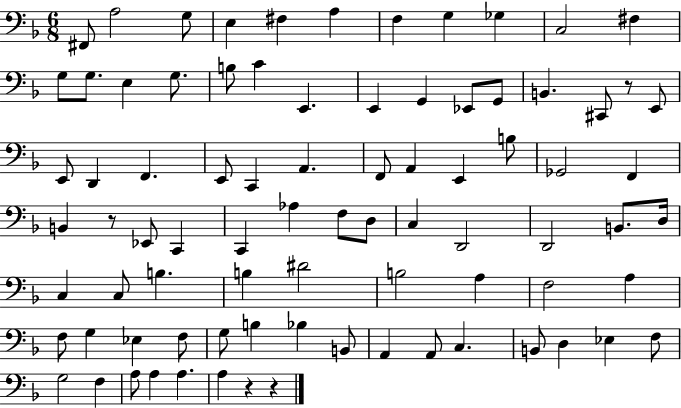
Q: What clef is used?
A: bass